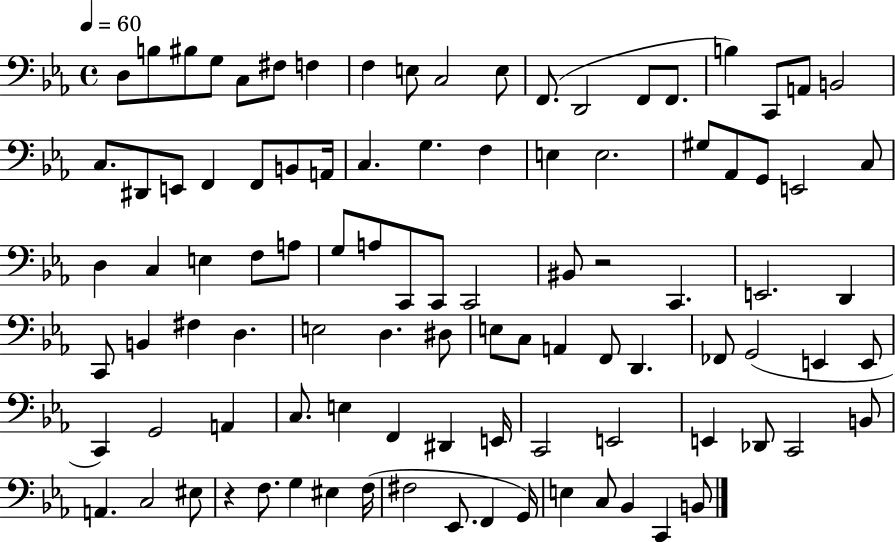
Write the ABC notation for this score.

X:1
T:
M:C
L:1/8
Q:1/4=60
K:Eb clef=bass
D, =B, ^B, G, C, ^F, =F,2 | F,2 =E, C,4 =E, | (F,,3/2 D,,4 F,, F,,3/2 | =B,2) C,, =A,, =B,,4 |
C,3/2 ^D,, =E,, F,,2 F,, =B,, =A,,/2 | C,3 G,3 F,2 | =E,2 =E,6 | ^G, A,, =G,, =E,,4 C, |
D,2 C,2 =E,2 F, =A, | G, =A, C,, C,, C,,4 | ^B,, z4 C,,3 | =E,,6 D,,2 |
C,, =B,,2 ^F,2 D,3 | =E,4 D,3 ^D, | =E, C, =A,,2 F,, D,,3 | _F,, (G,,4 =E,,2 =E,, |
C,,2) G,,4 =A,,2 | C,3/2 =E,2 F,,2 ^D,,2 =E,,/2 | C,,4 =E,,4 | =E,,2 _D,, C,,4 =B,, |
=A,,3 C,4 ^E, | z2 F,3/2 G,2 ^E,2 (F,/2 | ^F,4 E,,3/2 =F,,2 G,,/2) | =E,2 C, B,,2 C,,2 =B,, |]